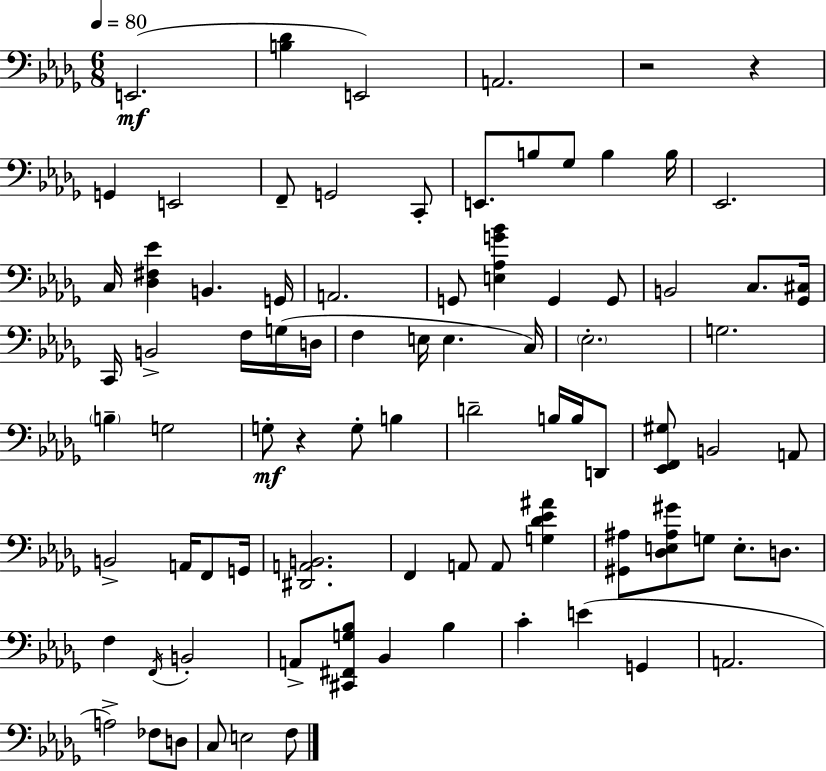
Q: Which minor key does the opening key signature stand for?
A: Bb minor